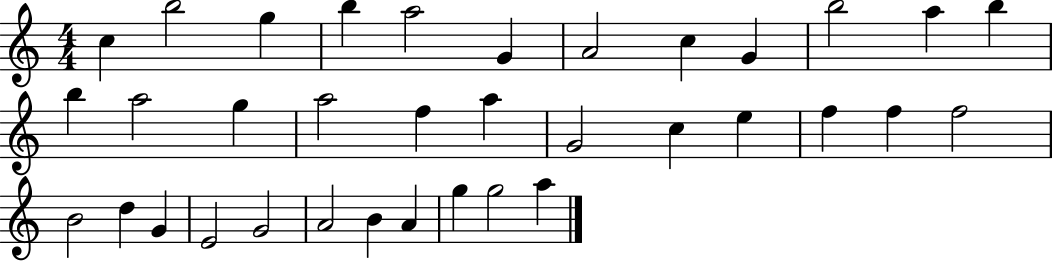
X:1
T:
M:4/4
L:1/8
K:C
c2 b4 g2 | b2 a4 G2 | A4 c2 G2 | b4 a2 b2 |
b2 a4 g2 | a4 f2 a2 | G4 c2 e2 | f2 f2 f4 |
B4 d2 G2 | E4 G4 | A4 B2 A2 | g2 g4 a2 |]